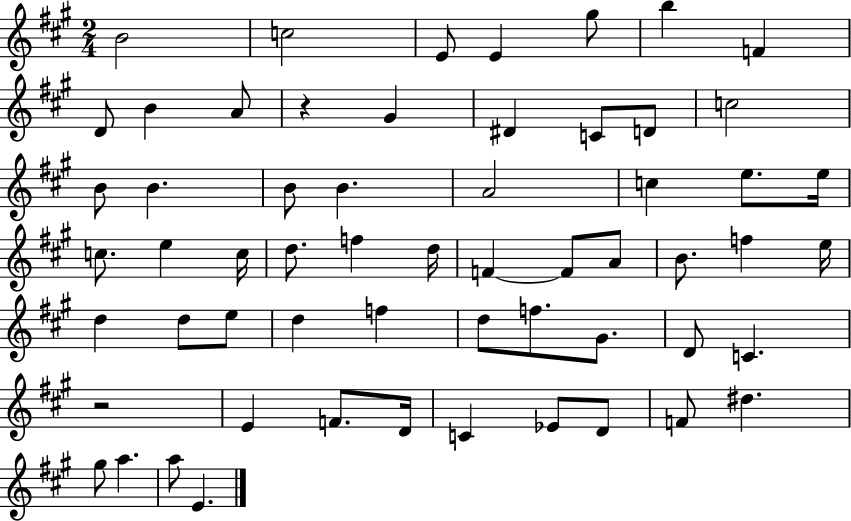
B4/h C5/h E4/e E4/q G#5/e B5/q F4/q D4/e B4/q A4/e R/q G#4/q D#4/q C4/e D4/e C5/h B4/e B4/q. B4/e B4/q. A4/h C5/q E5/e. E5/s C5/e. E5/q C5/s D5/e. F5/q D5/s F4/q F4/e A4/e B4/e. F5/q E5/s D5/q D5/e E5/e D5/q F5/q D5/e F5/e. G#4/e. D4/e C4/q. R/h E4/q F4/e. D4/s C4/q Eb4/e D4/e F4/e D#5/q. G#5/e A5/q. A5/e E4/q.